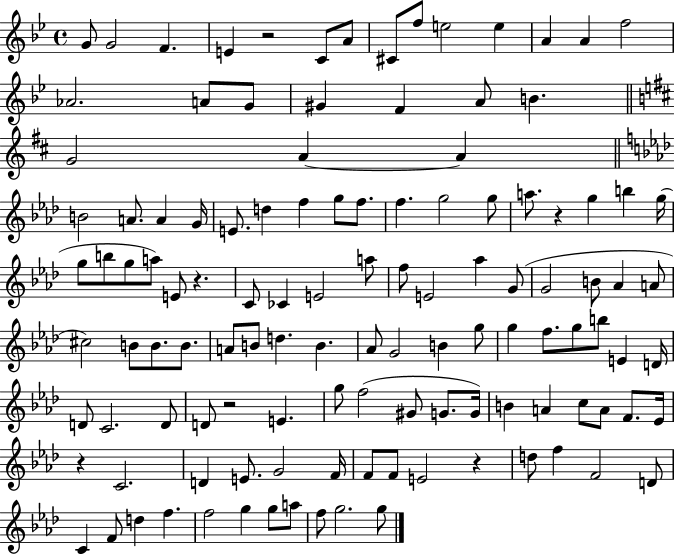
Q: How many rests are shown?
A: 6